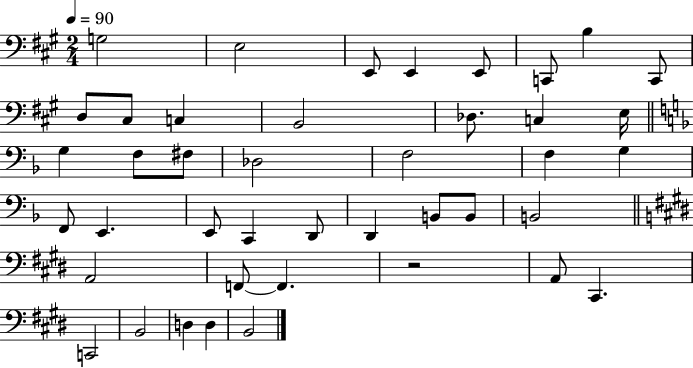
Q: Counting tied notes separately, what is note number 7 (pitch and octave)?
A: B3